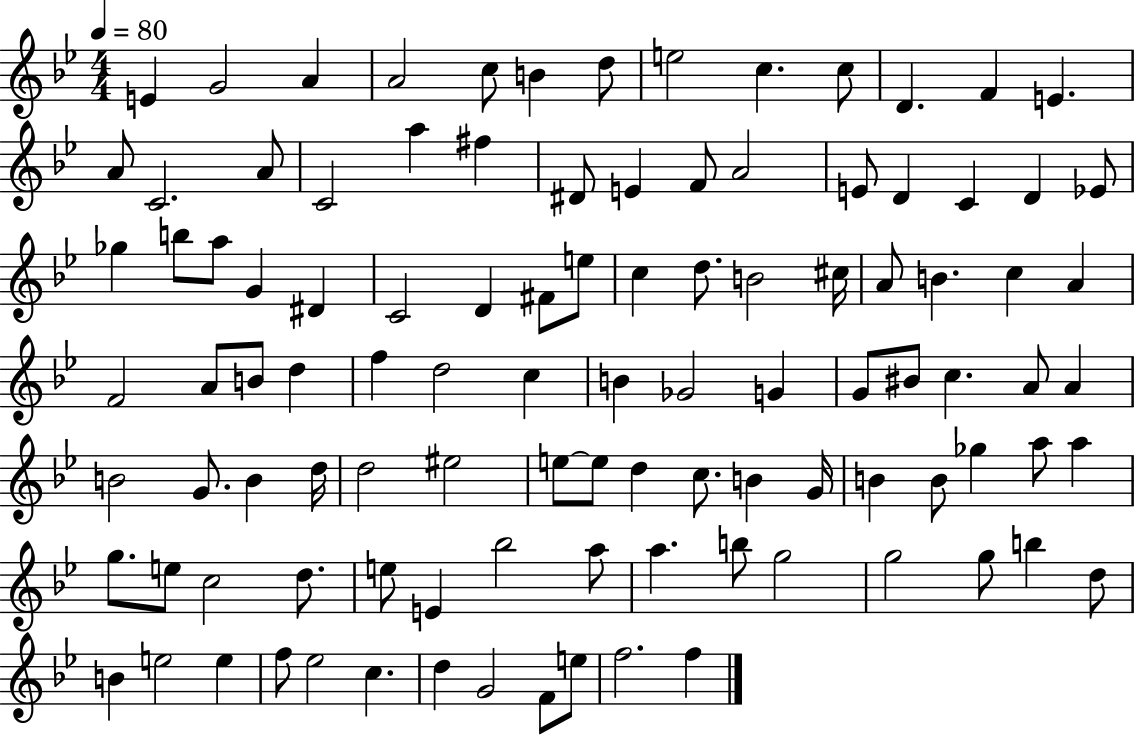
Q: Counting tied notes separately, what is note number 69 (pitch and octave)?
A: D5